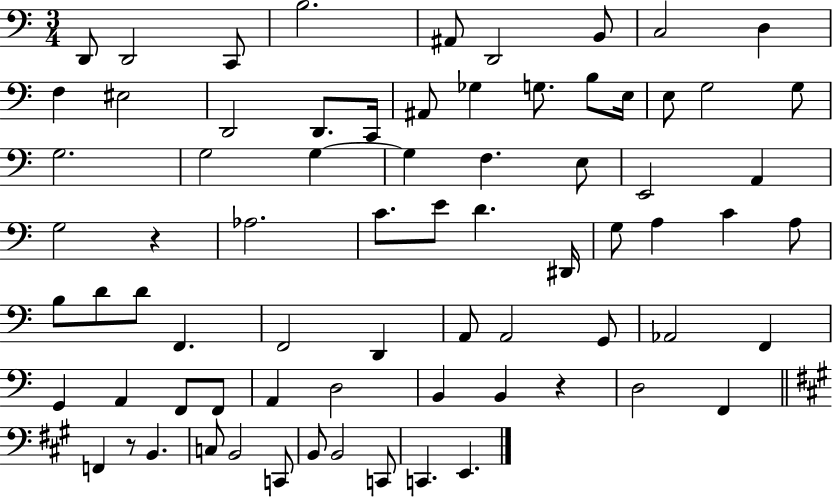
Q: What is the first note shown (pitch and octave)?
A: D2